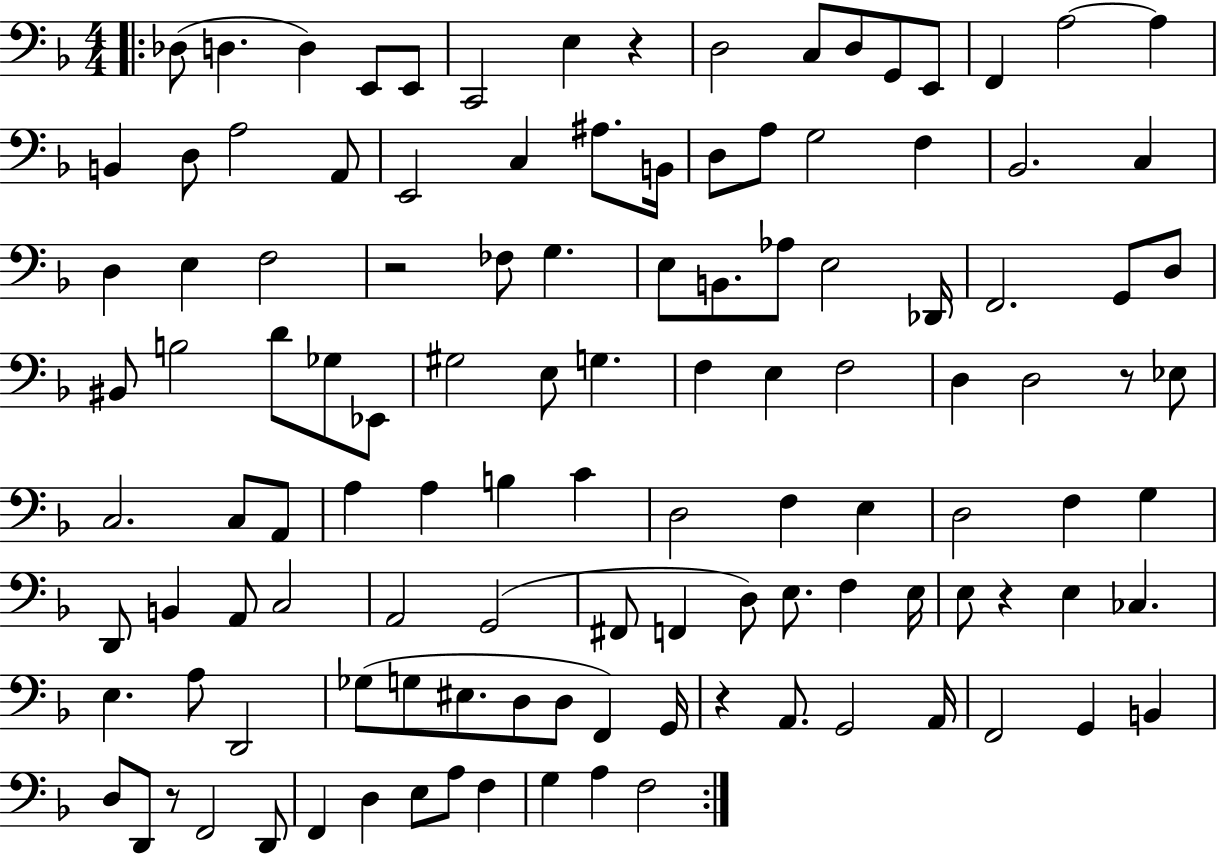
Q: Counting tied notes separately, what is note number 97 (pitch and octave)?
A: A2